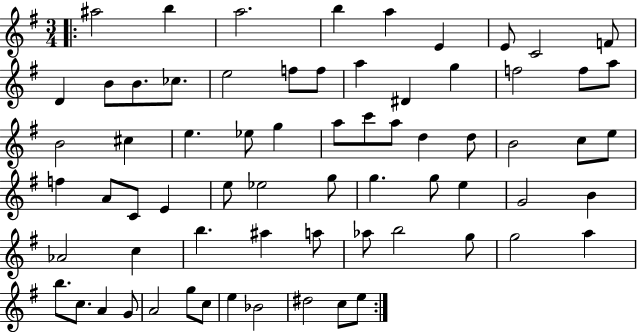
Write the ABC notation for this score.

X:1
T:
M:3/4
L:1/8
K:G
|: ^a4 b2 | a6 | b2 a2 E2 | E C4 =F |
D2 B B3/2 _c3/2 | e4 =f =f | a2 ^D2 g2 | =f4 =f a |
B4 ^c2 | e3 _e g2 | a c' a d2 d | B4 c e |
=f2 A C E2 | e _e4 g | g3 g e2 | G4 B2 |
_A4 c2 | b3 ^a2 =a | _a b4 g | g4 a2 |
b3/2 c3/2 A2 G | A4 g c | e2 _B4 | ^d4 c e :|